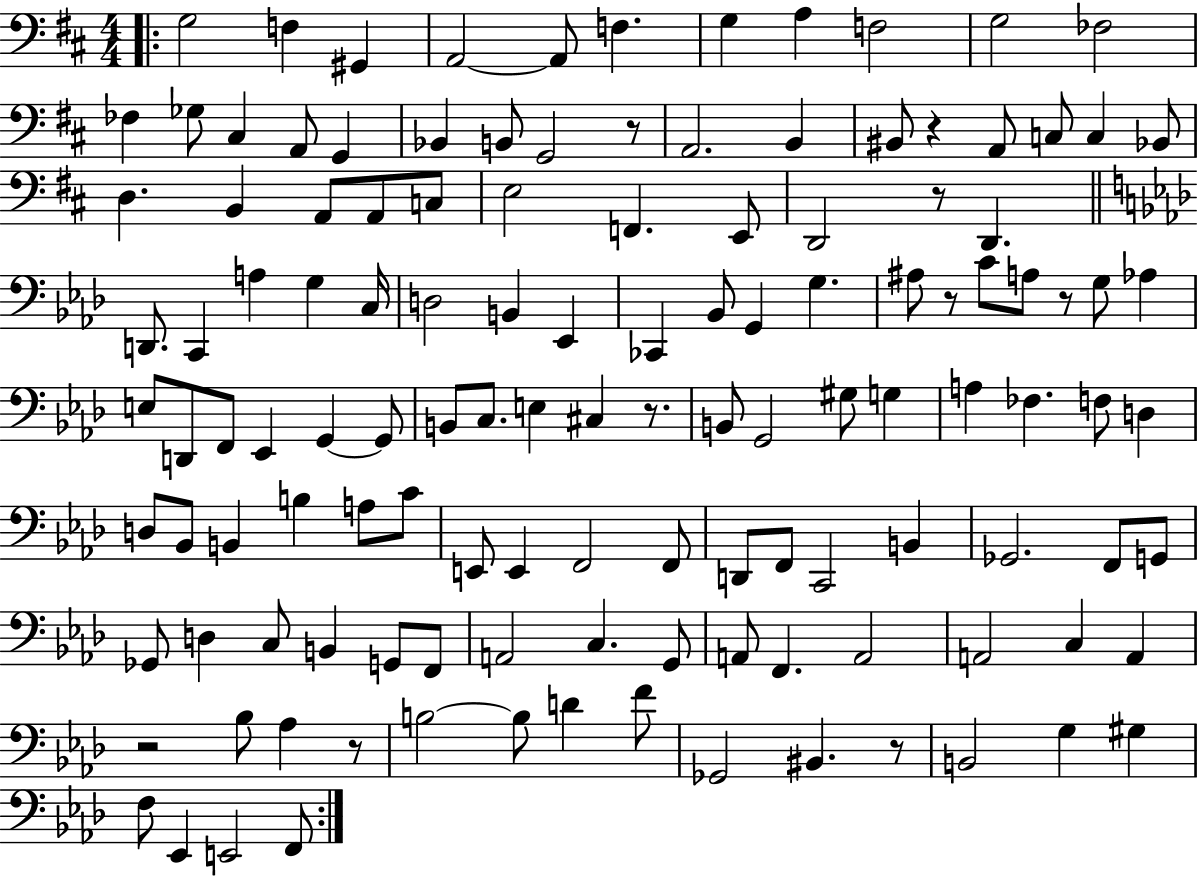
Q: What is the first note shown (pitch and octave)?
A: G3